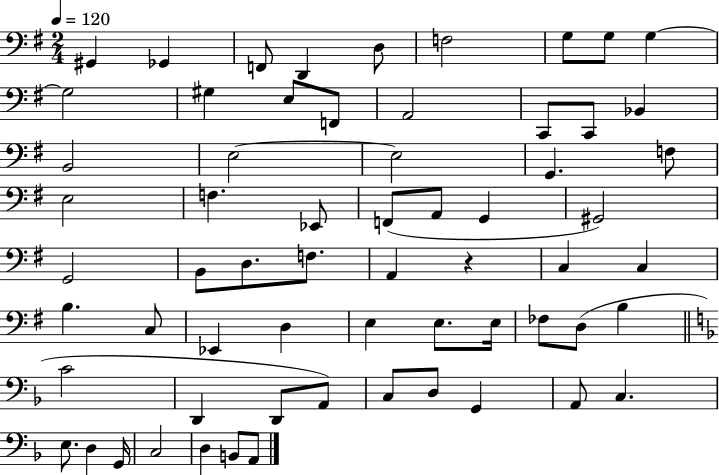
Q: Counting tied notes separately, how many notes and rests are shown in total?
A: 63